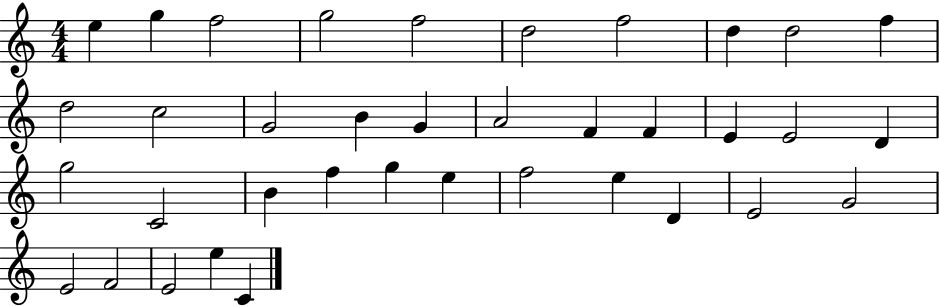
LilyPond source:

{
  \clef treble
  \numericTimeSignature
  \time 4/4
  \key c \major
  e''4 g''4 f''2 | g''2 f''2 | d''2 f''2 | d''4 d''2 f''4 | \break d''2 c''2 | g'2 b'4 g'4 | a'2 f'4 f'4 | e'4 e'2 d'4 | \break g''2 c'2 | b'4 f''4 g''4 e''4 | f''2 e''4 d'4 | e'2 g'2 | \break e'2 f'2 | e'2 e''4 c'4 | \bar "|."
}